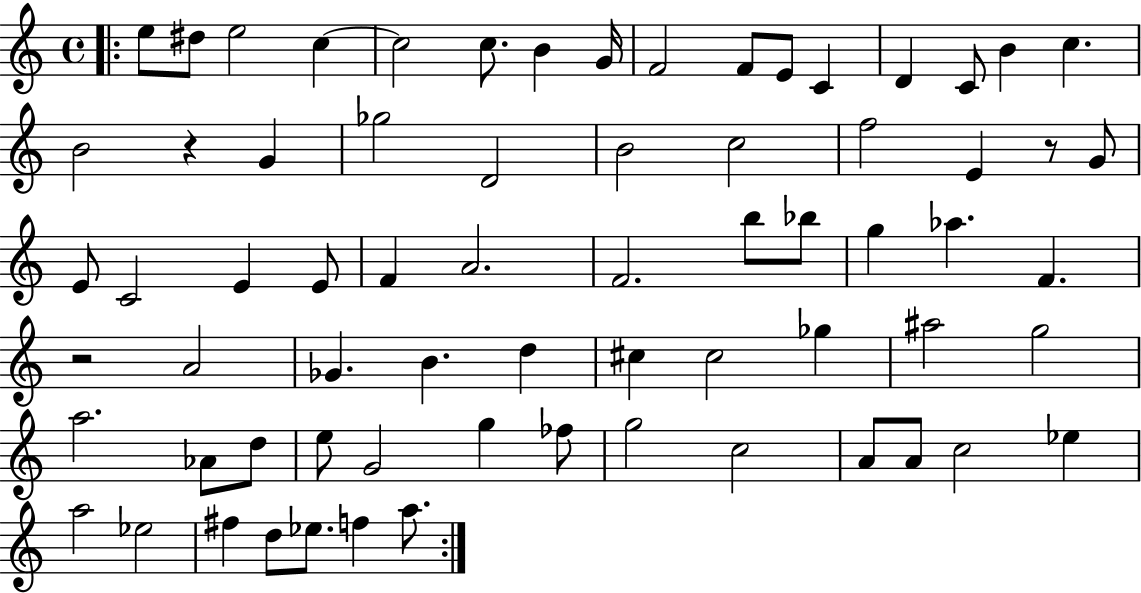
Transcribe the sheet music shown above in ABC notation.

X:1
T:
M:C
L:1/8
K:C
|: e ^d e4 c2- | c4 c3/2 B2 G/2 | F4 F E C2 | D2 C B2 c3 |
B4 z2 G2 | _g4 D4 | B4 c4 | f4 E2 z G |
E C4 E2 E | F2 A6 | F6 b _b | g2 _a3 F3 |
z4 A4 | _G3 B3 d2 | ^c2 ^c4 _g2 | ^a4 g4 |
a6 _A d | e G4 g2 _f | g4 c4 | A A c4 _e2 |
a4 _e4 | ^f2 d _e3/2 =f2 a3/2 :|